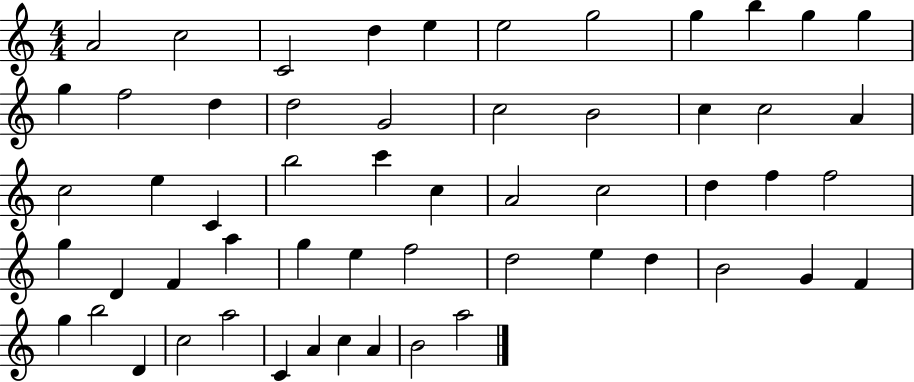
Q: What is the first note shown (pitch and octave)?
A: A4